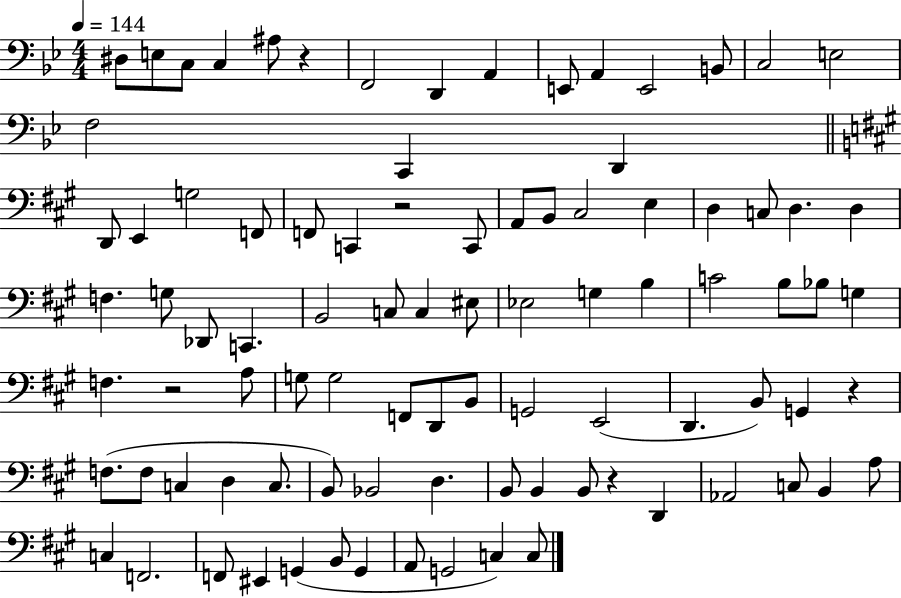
{
  \clef bass
  \numericTimeSignature
  \time 4/4
  \key bes \major
  \tempo 4 = 144
  dis8 e8 c8 c4 ais8 r4 | f,2 d,4 a,4 | e,8 a,4 e,2 b,8 | c2 e2 | \break f2 c,4 d,4 | \bar "||" \break \key a \major d,8 e,4 g2 f,8 | f,8 c,4 r2 c,8 | a,8 b,8 cis2 e4 | d4 c8 d4. d4 | \break f4. g8 des,8 c,4. | b,2 c8 c4 eis8 | ees2 g4 b4 | c'2 b8 bes8 g4 | \break f4. r2 a8 | g8 g2 f,8 d,8 b,8 | g,2 e,2( | d,4. b,8) g,4 r4 | \break f8.( f8 c4 d4 c8. | b,8) bes,2 d4. | b,8 b,4 b,8 r4 d,4 | aes,2 c8 b,4 a8 | \break c4 f,2. | f,8 eis,4 g,4( b,8 g,4 | a,8 g,2 c4) c8 | \bar "|."
}